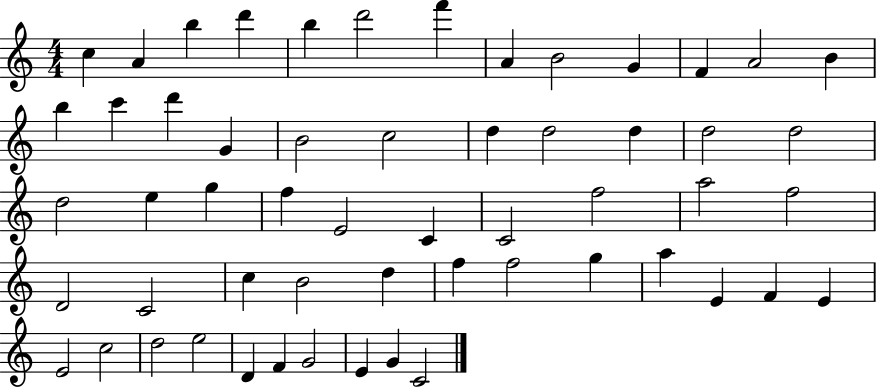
{
  \clef treble
  \numericTimeSignature
  \time 4/4
  \key c \major
  c''4 a'4 b''4 d'''4 | b''4 d'''2 f'''4 | a'4 b'2 g'4 | f'4 a'2 b'4 | \break b''4 c'''4 d'''4 g'4 | b'2 c''2 | d''4 d''2 d''4 | d''2 d''2 | \break d''2 e''4 g''4 | f''4 e'2 c'4 | c'2 f''2 | a''2 f''2 | \break d'2 c'2 | c''4 b'2 d''4 | f''4 f''2 g''4 | a''4 e'4 f'4 e'4 | \break e'2 c''2 | d''2 e''2 | d'4 f'4 g'2 | e'4 g'4 c'2 | \break \bar "|."
}